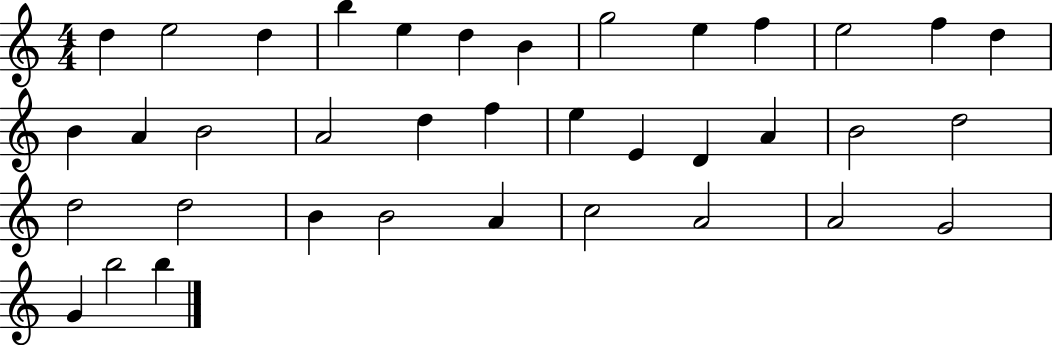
X:1
T:
M:4/4
L:1/8
K:C
d2 e4 d2 | b2 e2 d2 B2 | g4 e2 f2 | e4 f2 d2 |
B2 A2 B4 | A4 d2 f2 | e2 E2 D2 A2 | B4 d4 |
d4 d4 | B2 B4 A2 | c4 A4 | A4 G4 |
G2 b4 b2 |]